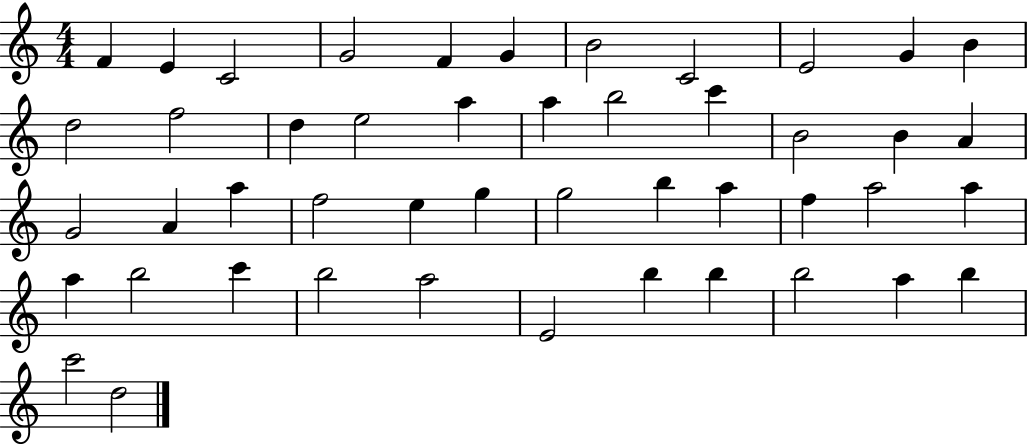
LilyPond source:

{
  \clef treble
  \numericTimeSignature
  \time 4/4
  \key c \major
  f'4 e'4 c'2 | g'2 f'4 g'4 | b'2 c'2 | e'2 g'4 b'4 | \break d''2 f''2 | d''4 e''2 a''4 | a''4 b''2 c'''4 | b'2 b'4 a'4 | \break g'2 a'4 a''4 | f''2 e''4 g''4 | g''2 b''4 a''4 | f''4 a''2 a''4 | \break a''4 b''2 c'''4 | b''2 a''2 | e'2 b''4 b''4 | b''2 a''4 b''4 | \break c'''2 d''2 | \bar "|."
}